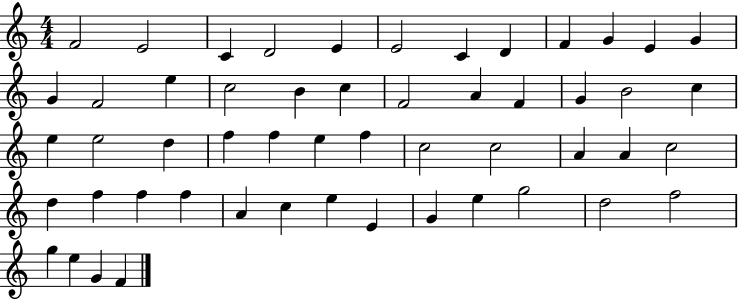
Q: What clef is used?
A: treble